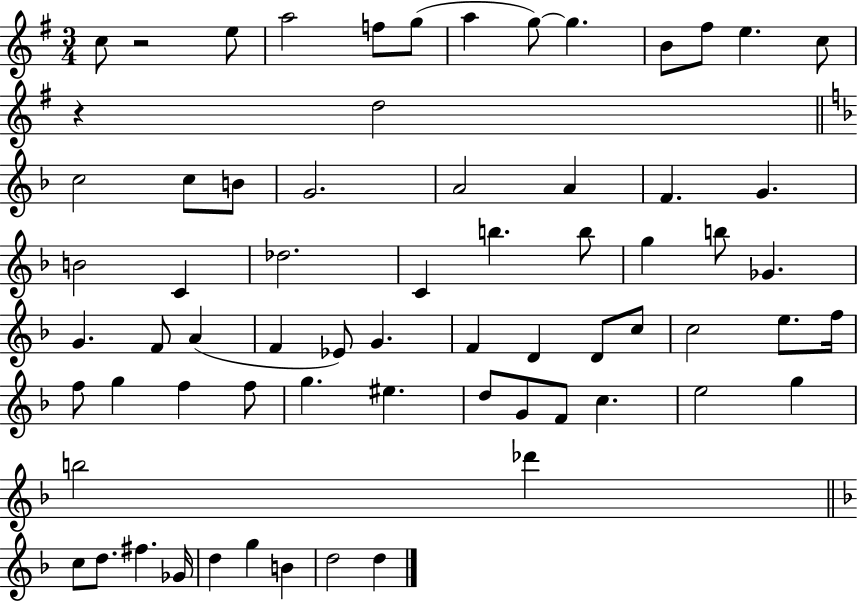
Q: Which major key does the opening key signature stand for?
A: G major